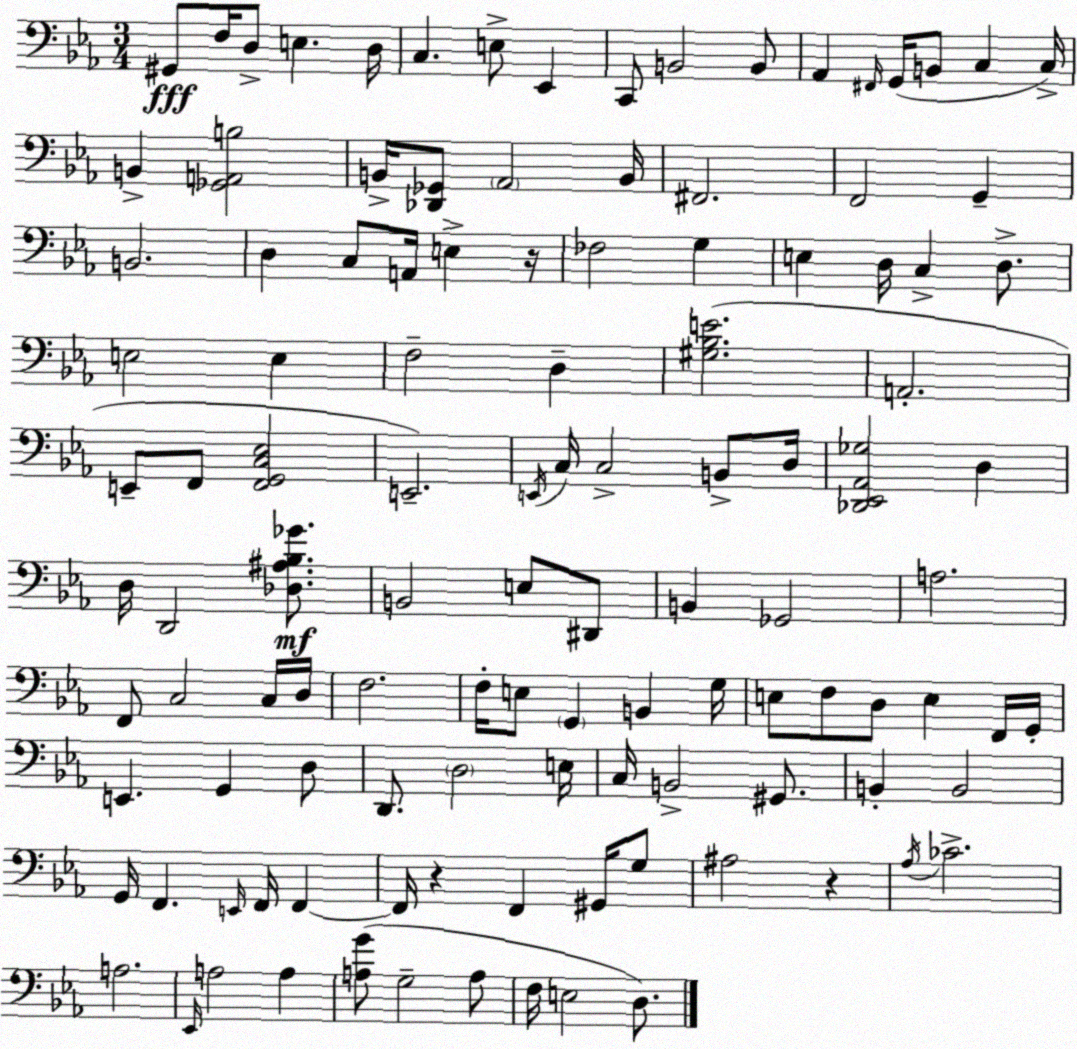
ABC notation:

X:1
T:
M:3/4
L:1/8
K:Eb clef=bass
!fff!^G,, F,/2 !accent!D, =E,3 D,/2 | C,3 !accent!=E, _E,,2 | C,, =B,,4 =B,, | A,,2 {^F,,/2} (G,,/2 =B,, C,2 !accent!C,/2) |
!accent!=B,,2 [_G,,=A,,=B,]4 | !accent!=B,,/2 [_D,,_G,,] A,,4 =B,,/2 | ^F,,6 | F,,4 !tenuto!G,,2 |
=B,,6 | D,2 C, =A,,/2 !accent!=E,2 z/2 | _F,4 G,2 | =E,2 D,/2 !accent!C,2 !accent!D,3/2 |
=E,4 =E,2 | !tenuto!F,4 !tenuto!D,2 | ([^G,B,=E]6 | .=A,,6 |
!tenuto!=E,, F,, [F,,G,,C,_E,]4 | !tenuto!=E,,6) | {/=E,,/2} C,/2 !accent!C,4 !accent!=B,, D,/2 | [_D,,E,,A,,_G,]4 =D,2 |
D,/2 D,,4 !mf![_D,^A,B,_G]3/2 | =B,,4 =E, ^D,, | =B,,2 _G,,4 | =A,6 |
F,, C,4 C,/2 D,/2 | F,6 | .F,/2 =E, G,,2 =B,,2 G,/2 | =E, F, D, =E,2 F,,/2 .G,,/2 |
=E,,3 G,,2 D, | D,,3/2 D,4 =E,/2 | C,/2 !accent!=B,,4 ^G,,3/2 | .=B,,2 =B,,4 |
G,,/2 F,,3 {=E,,/2} F,,/2 F,,2- | F,,/2 z2 F,,2 ^G,,/2 =G, | ^A,4 z2 | {/A,/2} !accent!_C6 |
=A,6 | {E,,/2} =A,4 =A,2 | ([=A,G] !tenuto!G,4 =A, | F,/2 =E,4 D,3/2) |]